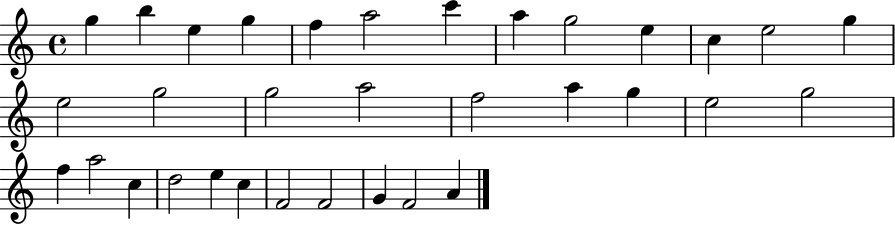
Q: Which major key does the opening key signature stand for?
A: C major